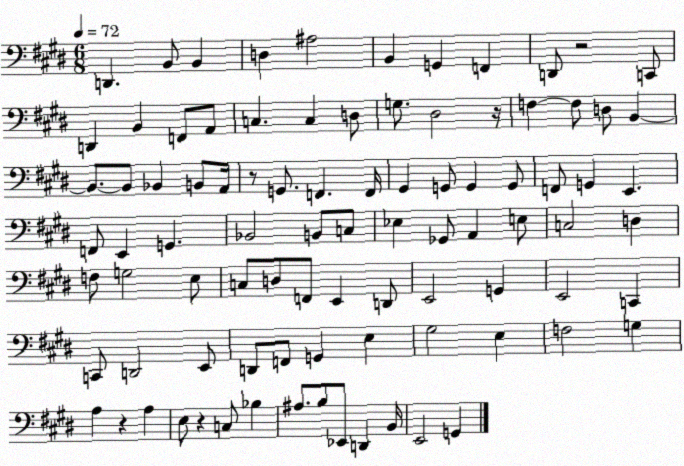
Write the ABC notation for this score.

X:1
T:
M:6/8
L:1/8
Q:1/4=72
K:E clef=bass
=D,,3 B,, B,,2 | =D,2 ^A,4 | B,,2 =G,,2 =F,,2 | =D,, z4 =C,, |
=D,,2 B,,2 =F,, A,, | =C,3 =C,2 =D, | =G,3/2 D,4 z/2 | =F,2- =F, =D, B,,2- |
B,,3/2- B,, _B,,2 =B,, A,,/2 | z =G,,3/2 =F,,3 =F,,/2 | G,,2 =G,, =G,,2 =G,, | =F,, =G,,2 E,,3 |
=F,, E,,2 =G,,3 | _B,,4 =B,, =C, | _E,2 _G,, A,,2 =E, | =C,4 =D,2 |
=F, =G,4 E, | =C, =D, =F,, E,,2 =D,, | E,,4 =G,,2 | E,,4 =C,,2 |
=C,, =D,,4 E,, | =D,, =F,, =G,,2 E,2 | G,4 E,2 | =F,4 =G,2 |
A,2 z2 A,2 | E, z2 =C, _B,2 | ^A,3/2 B, _E,, =D,,2 B,,/2 | E,,4 =G,,2 |]